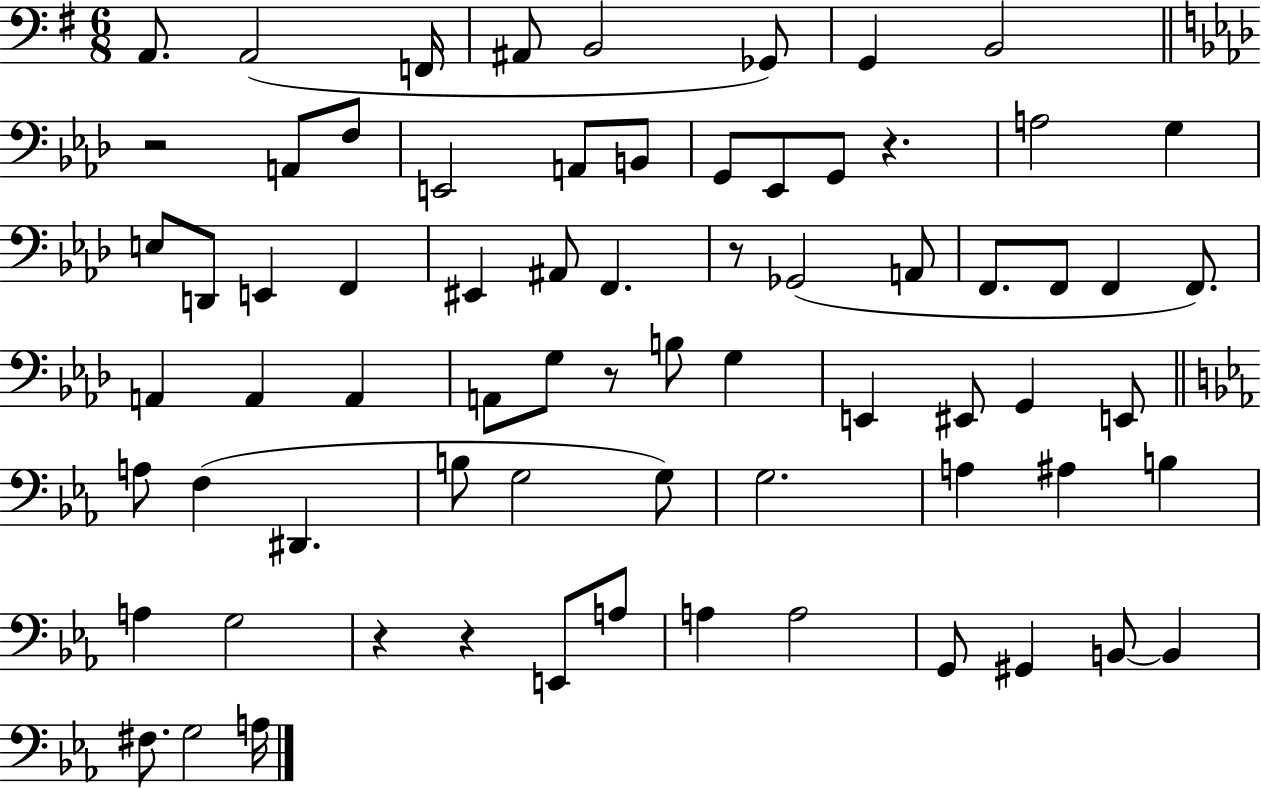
X:1
T:
M:6/8
L:1/8
K:G clef=bass
A,,3/2 (A,,4 =F,,/2 | ^A,, B,,4 _G,,) | G,,2 B,,4 ||
K:Ab clef=bass
z4 =A,, F, | =E,,4 =A,, =B,, | G,, E,, G,, z3 | =A,4 G,2 |
=E, =D,, =E,,2 F,,2 | ^E,,2 ^A,, F,,3 | z (_G,,4 =A,, | F,,3/2 F,, F,,2 F,,3/2) |
=A,,2 =A,,2 =A,,2 | =A,, G, z =B, G,2 | =E,,2 ^E,, G,,2 =E,, ||
K:Eb clef=bass
=A, (F,2 ^D,,3 | =B, G,4 G,) | G,6 | =A,2 ^A,2 =B,2 |
=A,2 G,4 | z2 z2 =E,, =A, | =A,2 =A,4 | G,, ^G,,2 =B,,- =B,,2 |
^F,3/2 G,4 =A,/2 |]